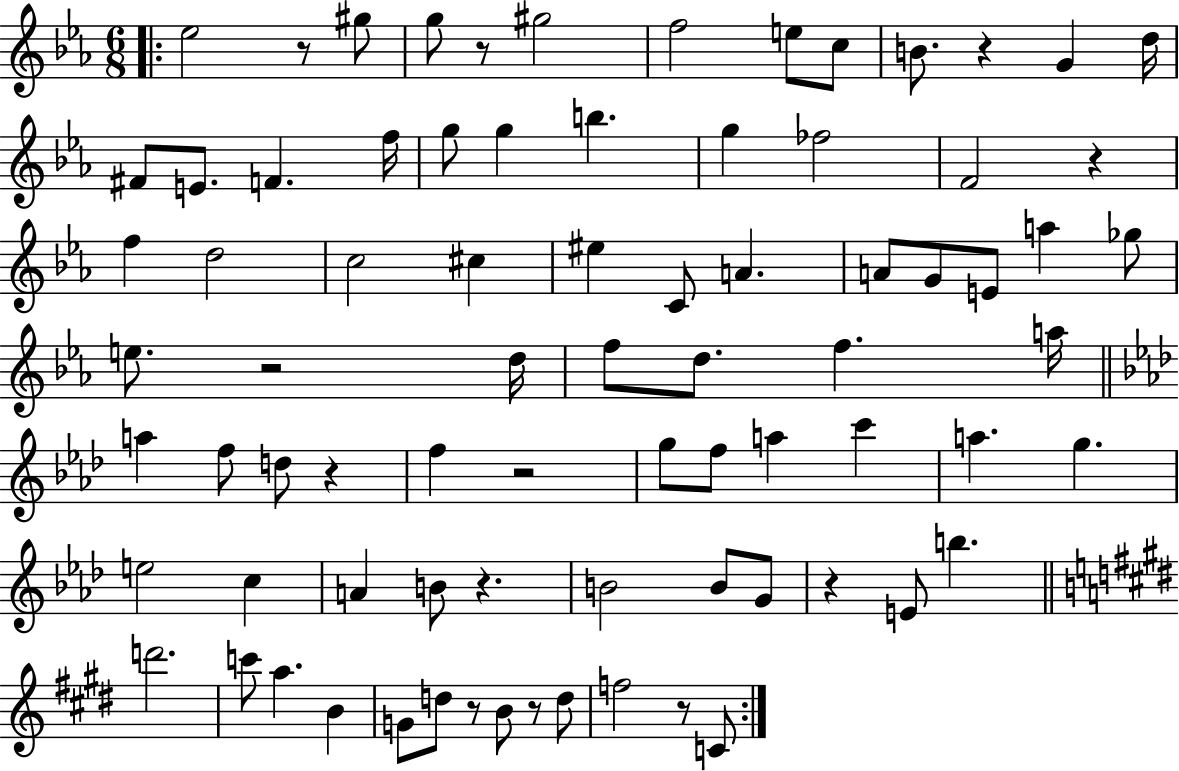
X:1
T:
M:6/8
L:1/8
K:Eb
|: e4 z ^g | g z ^g4 | f4 =e c | =B3/2 z2 G2 d/2 |
^F =E3/2 =F3 =f/2 | g g2 =b3 | g2 _f4 | F4 z2 |
f2 d4 | c4 ^c2 | ^e2 C =A3 | =A G =E =a2 _g |
=e3/2 z4 d/2 | f d3/2 f3 =a/2 ||
K:Ab
=a2 f =d z2 | f2 z4 | g f =a2 c'2 | =a3 g3 |
=e4 c2 | =A2 =B z3 | =B4 =B G | z2 =E =b3 ||
K:E
=d'6 | =c' a3 B2 | =G =d z B z =d | =f4 z =C :|